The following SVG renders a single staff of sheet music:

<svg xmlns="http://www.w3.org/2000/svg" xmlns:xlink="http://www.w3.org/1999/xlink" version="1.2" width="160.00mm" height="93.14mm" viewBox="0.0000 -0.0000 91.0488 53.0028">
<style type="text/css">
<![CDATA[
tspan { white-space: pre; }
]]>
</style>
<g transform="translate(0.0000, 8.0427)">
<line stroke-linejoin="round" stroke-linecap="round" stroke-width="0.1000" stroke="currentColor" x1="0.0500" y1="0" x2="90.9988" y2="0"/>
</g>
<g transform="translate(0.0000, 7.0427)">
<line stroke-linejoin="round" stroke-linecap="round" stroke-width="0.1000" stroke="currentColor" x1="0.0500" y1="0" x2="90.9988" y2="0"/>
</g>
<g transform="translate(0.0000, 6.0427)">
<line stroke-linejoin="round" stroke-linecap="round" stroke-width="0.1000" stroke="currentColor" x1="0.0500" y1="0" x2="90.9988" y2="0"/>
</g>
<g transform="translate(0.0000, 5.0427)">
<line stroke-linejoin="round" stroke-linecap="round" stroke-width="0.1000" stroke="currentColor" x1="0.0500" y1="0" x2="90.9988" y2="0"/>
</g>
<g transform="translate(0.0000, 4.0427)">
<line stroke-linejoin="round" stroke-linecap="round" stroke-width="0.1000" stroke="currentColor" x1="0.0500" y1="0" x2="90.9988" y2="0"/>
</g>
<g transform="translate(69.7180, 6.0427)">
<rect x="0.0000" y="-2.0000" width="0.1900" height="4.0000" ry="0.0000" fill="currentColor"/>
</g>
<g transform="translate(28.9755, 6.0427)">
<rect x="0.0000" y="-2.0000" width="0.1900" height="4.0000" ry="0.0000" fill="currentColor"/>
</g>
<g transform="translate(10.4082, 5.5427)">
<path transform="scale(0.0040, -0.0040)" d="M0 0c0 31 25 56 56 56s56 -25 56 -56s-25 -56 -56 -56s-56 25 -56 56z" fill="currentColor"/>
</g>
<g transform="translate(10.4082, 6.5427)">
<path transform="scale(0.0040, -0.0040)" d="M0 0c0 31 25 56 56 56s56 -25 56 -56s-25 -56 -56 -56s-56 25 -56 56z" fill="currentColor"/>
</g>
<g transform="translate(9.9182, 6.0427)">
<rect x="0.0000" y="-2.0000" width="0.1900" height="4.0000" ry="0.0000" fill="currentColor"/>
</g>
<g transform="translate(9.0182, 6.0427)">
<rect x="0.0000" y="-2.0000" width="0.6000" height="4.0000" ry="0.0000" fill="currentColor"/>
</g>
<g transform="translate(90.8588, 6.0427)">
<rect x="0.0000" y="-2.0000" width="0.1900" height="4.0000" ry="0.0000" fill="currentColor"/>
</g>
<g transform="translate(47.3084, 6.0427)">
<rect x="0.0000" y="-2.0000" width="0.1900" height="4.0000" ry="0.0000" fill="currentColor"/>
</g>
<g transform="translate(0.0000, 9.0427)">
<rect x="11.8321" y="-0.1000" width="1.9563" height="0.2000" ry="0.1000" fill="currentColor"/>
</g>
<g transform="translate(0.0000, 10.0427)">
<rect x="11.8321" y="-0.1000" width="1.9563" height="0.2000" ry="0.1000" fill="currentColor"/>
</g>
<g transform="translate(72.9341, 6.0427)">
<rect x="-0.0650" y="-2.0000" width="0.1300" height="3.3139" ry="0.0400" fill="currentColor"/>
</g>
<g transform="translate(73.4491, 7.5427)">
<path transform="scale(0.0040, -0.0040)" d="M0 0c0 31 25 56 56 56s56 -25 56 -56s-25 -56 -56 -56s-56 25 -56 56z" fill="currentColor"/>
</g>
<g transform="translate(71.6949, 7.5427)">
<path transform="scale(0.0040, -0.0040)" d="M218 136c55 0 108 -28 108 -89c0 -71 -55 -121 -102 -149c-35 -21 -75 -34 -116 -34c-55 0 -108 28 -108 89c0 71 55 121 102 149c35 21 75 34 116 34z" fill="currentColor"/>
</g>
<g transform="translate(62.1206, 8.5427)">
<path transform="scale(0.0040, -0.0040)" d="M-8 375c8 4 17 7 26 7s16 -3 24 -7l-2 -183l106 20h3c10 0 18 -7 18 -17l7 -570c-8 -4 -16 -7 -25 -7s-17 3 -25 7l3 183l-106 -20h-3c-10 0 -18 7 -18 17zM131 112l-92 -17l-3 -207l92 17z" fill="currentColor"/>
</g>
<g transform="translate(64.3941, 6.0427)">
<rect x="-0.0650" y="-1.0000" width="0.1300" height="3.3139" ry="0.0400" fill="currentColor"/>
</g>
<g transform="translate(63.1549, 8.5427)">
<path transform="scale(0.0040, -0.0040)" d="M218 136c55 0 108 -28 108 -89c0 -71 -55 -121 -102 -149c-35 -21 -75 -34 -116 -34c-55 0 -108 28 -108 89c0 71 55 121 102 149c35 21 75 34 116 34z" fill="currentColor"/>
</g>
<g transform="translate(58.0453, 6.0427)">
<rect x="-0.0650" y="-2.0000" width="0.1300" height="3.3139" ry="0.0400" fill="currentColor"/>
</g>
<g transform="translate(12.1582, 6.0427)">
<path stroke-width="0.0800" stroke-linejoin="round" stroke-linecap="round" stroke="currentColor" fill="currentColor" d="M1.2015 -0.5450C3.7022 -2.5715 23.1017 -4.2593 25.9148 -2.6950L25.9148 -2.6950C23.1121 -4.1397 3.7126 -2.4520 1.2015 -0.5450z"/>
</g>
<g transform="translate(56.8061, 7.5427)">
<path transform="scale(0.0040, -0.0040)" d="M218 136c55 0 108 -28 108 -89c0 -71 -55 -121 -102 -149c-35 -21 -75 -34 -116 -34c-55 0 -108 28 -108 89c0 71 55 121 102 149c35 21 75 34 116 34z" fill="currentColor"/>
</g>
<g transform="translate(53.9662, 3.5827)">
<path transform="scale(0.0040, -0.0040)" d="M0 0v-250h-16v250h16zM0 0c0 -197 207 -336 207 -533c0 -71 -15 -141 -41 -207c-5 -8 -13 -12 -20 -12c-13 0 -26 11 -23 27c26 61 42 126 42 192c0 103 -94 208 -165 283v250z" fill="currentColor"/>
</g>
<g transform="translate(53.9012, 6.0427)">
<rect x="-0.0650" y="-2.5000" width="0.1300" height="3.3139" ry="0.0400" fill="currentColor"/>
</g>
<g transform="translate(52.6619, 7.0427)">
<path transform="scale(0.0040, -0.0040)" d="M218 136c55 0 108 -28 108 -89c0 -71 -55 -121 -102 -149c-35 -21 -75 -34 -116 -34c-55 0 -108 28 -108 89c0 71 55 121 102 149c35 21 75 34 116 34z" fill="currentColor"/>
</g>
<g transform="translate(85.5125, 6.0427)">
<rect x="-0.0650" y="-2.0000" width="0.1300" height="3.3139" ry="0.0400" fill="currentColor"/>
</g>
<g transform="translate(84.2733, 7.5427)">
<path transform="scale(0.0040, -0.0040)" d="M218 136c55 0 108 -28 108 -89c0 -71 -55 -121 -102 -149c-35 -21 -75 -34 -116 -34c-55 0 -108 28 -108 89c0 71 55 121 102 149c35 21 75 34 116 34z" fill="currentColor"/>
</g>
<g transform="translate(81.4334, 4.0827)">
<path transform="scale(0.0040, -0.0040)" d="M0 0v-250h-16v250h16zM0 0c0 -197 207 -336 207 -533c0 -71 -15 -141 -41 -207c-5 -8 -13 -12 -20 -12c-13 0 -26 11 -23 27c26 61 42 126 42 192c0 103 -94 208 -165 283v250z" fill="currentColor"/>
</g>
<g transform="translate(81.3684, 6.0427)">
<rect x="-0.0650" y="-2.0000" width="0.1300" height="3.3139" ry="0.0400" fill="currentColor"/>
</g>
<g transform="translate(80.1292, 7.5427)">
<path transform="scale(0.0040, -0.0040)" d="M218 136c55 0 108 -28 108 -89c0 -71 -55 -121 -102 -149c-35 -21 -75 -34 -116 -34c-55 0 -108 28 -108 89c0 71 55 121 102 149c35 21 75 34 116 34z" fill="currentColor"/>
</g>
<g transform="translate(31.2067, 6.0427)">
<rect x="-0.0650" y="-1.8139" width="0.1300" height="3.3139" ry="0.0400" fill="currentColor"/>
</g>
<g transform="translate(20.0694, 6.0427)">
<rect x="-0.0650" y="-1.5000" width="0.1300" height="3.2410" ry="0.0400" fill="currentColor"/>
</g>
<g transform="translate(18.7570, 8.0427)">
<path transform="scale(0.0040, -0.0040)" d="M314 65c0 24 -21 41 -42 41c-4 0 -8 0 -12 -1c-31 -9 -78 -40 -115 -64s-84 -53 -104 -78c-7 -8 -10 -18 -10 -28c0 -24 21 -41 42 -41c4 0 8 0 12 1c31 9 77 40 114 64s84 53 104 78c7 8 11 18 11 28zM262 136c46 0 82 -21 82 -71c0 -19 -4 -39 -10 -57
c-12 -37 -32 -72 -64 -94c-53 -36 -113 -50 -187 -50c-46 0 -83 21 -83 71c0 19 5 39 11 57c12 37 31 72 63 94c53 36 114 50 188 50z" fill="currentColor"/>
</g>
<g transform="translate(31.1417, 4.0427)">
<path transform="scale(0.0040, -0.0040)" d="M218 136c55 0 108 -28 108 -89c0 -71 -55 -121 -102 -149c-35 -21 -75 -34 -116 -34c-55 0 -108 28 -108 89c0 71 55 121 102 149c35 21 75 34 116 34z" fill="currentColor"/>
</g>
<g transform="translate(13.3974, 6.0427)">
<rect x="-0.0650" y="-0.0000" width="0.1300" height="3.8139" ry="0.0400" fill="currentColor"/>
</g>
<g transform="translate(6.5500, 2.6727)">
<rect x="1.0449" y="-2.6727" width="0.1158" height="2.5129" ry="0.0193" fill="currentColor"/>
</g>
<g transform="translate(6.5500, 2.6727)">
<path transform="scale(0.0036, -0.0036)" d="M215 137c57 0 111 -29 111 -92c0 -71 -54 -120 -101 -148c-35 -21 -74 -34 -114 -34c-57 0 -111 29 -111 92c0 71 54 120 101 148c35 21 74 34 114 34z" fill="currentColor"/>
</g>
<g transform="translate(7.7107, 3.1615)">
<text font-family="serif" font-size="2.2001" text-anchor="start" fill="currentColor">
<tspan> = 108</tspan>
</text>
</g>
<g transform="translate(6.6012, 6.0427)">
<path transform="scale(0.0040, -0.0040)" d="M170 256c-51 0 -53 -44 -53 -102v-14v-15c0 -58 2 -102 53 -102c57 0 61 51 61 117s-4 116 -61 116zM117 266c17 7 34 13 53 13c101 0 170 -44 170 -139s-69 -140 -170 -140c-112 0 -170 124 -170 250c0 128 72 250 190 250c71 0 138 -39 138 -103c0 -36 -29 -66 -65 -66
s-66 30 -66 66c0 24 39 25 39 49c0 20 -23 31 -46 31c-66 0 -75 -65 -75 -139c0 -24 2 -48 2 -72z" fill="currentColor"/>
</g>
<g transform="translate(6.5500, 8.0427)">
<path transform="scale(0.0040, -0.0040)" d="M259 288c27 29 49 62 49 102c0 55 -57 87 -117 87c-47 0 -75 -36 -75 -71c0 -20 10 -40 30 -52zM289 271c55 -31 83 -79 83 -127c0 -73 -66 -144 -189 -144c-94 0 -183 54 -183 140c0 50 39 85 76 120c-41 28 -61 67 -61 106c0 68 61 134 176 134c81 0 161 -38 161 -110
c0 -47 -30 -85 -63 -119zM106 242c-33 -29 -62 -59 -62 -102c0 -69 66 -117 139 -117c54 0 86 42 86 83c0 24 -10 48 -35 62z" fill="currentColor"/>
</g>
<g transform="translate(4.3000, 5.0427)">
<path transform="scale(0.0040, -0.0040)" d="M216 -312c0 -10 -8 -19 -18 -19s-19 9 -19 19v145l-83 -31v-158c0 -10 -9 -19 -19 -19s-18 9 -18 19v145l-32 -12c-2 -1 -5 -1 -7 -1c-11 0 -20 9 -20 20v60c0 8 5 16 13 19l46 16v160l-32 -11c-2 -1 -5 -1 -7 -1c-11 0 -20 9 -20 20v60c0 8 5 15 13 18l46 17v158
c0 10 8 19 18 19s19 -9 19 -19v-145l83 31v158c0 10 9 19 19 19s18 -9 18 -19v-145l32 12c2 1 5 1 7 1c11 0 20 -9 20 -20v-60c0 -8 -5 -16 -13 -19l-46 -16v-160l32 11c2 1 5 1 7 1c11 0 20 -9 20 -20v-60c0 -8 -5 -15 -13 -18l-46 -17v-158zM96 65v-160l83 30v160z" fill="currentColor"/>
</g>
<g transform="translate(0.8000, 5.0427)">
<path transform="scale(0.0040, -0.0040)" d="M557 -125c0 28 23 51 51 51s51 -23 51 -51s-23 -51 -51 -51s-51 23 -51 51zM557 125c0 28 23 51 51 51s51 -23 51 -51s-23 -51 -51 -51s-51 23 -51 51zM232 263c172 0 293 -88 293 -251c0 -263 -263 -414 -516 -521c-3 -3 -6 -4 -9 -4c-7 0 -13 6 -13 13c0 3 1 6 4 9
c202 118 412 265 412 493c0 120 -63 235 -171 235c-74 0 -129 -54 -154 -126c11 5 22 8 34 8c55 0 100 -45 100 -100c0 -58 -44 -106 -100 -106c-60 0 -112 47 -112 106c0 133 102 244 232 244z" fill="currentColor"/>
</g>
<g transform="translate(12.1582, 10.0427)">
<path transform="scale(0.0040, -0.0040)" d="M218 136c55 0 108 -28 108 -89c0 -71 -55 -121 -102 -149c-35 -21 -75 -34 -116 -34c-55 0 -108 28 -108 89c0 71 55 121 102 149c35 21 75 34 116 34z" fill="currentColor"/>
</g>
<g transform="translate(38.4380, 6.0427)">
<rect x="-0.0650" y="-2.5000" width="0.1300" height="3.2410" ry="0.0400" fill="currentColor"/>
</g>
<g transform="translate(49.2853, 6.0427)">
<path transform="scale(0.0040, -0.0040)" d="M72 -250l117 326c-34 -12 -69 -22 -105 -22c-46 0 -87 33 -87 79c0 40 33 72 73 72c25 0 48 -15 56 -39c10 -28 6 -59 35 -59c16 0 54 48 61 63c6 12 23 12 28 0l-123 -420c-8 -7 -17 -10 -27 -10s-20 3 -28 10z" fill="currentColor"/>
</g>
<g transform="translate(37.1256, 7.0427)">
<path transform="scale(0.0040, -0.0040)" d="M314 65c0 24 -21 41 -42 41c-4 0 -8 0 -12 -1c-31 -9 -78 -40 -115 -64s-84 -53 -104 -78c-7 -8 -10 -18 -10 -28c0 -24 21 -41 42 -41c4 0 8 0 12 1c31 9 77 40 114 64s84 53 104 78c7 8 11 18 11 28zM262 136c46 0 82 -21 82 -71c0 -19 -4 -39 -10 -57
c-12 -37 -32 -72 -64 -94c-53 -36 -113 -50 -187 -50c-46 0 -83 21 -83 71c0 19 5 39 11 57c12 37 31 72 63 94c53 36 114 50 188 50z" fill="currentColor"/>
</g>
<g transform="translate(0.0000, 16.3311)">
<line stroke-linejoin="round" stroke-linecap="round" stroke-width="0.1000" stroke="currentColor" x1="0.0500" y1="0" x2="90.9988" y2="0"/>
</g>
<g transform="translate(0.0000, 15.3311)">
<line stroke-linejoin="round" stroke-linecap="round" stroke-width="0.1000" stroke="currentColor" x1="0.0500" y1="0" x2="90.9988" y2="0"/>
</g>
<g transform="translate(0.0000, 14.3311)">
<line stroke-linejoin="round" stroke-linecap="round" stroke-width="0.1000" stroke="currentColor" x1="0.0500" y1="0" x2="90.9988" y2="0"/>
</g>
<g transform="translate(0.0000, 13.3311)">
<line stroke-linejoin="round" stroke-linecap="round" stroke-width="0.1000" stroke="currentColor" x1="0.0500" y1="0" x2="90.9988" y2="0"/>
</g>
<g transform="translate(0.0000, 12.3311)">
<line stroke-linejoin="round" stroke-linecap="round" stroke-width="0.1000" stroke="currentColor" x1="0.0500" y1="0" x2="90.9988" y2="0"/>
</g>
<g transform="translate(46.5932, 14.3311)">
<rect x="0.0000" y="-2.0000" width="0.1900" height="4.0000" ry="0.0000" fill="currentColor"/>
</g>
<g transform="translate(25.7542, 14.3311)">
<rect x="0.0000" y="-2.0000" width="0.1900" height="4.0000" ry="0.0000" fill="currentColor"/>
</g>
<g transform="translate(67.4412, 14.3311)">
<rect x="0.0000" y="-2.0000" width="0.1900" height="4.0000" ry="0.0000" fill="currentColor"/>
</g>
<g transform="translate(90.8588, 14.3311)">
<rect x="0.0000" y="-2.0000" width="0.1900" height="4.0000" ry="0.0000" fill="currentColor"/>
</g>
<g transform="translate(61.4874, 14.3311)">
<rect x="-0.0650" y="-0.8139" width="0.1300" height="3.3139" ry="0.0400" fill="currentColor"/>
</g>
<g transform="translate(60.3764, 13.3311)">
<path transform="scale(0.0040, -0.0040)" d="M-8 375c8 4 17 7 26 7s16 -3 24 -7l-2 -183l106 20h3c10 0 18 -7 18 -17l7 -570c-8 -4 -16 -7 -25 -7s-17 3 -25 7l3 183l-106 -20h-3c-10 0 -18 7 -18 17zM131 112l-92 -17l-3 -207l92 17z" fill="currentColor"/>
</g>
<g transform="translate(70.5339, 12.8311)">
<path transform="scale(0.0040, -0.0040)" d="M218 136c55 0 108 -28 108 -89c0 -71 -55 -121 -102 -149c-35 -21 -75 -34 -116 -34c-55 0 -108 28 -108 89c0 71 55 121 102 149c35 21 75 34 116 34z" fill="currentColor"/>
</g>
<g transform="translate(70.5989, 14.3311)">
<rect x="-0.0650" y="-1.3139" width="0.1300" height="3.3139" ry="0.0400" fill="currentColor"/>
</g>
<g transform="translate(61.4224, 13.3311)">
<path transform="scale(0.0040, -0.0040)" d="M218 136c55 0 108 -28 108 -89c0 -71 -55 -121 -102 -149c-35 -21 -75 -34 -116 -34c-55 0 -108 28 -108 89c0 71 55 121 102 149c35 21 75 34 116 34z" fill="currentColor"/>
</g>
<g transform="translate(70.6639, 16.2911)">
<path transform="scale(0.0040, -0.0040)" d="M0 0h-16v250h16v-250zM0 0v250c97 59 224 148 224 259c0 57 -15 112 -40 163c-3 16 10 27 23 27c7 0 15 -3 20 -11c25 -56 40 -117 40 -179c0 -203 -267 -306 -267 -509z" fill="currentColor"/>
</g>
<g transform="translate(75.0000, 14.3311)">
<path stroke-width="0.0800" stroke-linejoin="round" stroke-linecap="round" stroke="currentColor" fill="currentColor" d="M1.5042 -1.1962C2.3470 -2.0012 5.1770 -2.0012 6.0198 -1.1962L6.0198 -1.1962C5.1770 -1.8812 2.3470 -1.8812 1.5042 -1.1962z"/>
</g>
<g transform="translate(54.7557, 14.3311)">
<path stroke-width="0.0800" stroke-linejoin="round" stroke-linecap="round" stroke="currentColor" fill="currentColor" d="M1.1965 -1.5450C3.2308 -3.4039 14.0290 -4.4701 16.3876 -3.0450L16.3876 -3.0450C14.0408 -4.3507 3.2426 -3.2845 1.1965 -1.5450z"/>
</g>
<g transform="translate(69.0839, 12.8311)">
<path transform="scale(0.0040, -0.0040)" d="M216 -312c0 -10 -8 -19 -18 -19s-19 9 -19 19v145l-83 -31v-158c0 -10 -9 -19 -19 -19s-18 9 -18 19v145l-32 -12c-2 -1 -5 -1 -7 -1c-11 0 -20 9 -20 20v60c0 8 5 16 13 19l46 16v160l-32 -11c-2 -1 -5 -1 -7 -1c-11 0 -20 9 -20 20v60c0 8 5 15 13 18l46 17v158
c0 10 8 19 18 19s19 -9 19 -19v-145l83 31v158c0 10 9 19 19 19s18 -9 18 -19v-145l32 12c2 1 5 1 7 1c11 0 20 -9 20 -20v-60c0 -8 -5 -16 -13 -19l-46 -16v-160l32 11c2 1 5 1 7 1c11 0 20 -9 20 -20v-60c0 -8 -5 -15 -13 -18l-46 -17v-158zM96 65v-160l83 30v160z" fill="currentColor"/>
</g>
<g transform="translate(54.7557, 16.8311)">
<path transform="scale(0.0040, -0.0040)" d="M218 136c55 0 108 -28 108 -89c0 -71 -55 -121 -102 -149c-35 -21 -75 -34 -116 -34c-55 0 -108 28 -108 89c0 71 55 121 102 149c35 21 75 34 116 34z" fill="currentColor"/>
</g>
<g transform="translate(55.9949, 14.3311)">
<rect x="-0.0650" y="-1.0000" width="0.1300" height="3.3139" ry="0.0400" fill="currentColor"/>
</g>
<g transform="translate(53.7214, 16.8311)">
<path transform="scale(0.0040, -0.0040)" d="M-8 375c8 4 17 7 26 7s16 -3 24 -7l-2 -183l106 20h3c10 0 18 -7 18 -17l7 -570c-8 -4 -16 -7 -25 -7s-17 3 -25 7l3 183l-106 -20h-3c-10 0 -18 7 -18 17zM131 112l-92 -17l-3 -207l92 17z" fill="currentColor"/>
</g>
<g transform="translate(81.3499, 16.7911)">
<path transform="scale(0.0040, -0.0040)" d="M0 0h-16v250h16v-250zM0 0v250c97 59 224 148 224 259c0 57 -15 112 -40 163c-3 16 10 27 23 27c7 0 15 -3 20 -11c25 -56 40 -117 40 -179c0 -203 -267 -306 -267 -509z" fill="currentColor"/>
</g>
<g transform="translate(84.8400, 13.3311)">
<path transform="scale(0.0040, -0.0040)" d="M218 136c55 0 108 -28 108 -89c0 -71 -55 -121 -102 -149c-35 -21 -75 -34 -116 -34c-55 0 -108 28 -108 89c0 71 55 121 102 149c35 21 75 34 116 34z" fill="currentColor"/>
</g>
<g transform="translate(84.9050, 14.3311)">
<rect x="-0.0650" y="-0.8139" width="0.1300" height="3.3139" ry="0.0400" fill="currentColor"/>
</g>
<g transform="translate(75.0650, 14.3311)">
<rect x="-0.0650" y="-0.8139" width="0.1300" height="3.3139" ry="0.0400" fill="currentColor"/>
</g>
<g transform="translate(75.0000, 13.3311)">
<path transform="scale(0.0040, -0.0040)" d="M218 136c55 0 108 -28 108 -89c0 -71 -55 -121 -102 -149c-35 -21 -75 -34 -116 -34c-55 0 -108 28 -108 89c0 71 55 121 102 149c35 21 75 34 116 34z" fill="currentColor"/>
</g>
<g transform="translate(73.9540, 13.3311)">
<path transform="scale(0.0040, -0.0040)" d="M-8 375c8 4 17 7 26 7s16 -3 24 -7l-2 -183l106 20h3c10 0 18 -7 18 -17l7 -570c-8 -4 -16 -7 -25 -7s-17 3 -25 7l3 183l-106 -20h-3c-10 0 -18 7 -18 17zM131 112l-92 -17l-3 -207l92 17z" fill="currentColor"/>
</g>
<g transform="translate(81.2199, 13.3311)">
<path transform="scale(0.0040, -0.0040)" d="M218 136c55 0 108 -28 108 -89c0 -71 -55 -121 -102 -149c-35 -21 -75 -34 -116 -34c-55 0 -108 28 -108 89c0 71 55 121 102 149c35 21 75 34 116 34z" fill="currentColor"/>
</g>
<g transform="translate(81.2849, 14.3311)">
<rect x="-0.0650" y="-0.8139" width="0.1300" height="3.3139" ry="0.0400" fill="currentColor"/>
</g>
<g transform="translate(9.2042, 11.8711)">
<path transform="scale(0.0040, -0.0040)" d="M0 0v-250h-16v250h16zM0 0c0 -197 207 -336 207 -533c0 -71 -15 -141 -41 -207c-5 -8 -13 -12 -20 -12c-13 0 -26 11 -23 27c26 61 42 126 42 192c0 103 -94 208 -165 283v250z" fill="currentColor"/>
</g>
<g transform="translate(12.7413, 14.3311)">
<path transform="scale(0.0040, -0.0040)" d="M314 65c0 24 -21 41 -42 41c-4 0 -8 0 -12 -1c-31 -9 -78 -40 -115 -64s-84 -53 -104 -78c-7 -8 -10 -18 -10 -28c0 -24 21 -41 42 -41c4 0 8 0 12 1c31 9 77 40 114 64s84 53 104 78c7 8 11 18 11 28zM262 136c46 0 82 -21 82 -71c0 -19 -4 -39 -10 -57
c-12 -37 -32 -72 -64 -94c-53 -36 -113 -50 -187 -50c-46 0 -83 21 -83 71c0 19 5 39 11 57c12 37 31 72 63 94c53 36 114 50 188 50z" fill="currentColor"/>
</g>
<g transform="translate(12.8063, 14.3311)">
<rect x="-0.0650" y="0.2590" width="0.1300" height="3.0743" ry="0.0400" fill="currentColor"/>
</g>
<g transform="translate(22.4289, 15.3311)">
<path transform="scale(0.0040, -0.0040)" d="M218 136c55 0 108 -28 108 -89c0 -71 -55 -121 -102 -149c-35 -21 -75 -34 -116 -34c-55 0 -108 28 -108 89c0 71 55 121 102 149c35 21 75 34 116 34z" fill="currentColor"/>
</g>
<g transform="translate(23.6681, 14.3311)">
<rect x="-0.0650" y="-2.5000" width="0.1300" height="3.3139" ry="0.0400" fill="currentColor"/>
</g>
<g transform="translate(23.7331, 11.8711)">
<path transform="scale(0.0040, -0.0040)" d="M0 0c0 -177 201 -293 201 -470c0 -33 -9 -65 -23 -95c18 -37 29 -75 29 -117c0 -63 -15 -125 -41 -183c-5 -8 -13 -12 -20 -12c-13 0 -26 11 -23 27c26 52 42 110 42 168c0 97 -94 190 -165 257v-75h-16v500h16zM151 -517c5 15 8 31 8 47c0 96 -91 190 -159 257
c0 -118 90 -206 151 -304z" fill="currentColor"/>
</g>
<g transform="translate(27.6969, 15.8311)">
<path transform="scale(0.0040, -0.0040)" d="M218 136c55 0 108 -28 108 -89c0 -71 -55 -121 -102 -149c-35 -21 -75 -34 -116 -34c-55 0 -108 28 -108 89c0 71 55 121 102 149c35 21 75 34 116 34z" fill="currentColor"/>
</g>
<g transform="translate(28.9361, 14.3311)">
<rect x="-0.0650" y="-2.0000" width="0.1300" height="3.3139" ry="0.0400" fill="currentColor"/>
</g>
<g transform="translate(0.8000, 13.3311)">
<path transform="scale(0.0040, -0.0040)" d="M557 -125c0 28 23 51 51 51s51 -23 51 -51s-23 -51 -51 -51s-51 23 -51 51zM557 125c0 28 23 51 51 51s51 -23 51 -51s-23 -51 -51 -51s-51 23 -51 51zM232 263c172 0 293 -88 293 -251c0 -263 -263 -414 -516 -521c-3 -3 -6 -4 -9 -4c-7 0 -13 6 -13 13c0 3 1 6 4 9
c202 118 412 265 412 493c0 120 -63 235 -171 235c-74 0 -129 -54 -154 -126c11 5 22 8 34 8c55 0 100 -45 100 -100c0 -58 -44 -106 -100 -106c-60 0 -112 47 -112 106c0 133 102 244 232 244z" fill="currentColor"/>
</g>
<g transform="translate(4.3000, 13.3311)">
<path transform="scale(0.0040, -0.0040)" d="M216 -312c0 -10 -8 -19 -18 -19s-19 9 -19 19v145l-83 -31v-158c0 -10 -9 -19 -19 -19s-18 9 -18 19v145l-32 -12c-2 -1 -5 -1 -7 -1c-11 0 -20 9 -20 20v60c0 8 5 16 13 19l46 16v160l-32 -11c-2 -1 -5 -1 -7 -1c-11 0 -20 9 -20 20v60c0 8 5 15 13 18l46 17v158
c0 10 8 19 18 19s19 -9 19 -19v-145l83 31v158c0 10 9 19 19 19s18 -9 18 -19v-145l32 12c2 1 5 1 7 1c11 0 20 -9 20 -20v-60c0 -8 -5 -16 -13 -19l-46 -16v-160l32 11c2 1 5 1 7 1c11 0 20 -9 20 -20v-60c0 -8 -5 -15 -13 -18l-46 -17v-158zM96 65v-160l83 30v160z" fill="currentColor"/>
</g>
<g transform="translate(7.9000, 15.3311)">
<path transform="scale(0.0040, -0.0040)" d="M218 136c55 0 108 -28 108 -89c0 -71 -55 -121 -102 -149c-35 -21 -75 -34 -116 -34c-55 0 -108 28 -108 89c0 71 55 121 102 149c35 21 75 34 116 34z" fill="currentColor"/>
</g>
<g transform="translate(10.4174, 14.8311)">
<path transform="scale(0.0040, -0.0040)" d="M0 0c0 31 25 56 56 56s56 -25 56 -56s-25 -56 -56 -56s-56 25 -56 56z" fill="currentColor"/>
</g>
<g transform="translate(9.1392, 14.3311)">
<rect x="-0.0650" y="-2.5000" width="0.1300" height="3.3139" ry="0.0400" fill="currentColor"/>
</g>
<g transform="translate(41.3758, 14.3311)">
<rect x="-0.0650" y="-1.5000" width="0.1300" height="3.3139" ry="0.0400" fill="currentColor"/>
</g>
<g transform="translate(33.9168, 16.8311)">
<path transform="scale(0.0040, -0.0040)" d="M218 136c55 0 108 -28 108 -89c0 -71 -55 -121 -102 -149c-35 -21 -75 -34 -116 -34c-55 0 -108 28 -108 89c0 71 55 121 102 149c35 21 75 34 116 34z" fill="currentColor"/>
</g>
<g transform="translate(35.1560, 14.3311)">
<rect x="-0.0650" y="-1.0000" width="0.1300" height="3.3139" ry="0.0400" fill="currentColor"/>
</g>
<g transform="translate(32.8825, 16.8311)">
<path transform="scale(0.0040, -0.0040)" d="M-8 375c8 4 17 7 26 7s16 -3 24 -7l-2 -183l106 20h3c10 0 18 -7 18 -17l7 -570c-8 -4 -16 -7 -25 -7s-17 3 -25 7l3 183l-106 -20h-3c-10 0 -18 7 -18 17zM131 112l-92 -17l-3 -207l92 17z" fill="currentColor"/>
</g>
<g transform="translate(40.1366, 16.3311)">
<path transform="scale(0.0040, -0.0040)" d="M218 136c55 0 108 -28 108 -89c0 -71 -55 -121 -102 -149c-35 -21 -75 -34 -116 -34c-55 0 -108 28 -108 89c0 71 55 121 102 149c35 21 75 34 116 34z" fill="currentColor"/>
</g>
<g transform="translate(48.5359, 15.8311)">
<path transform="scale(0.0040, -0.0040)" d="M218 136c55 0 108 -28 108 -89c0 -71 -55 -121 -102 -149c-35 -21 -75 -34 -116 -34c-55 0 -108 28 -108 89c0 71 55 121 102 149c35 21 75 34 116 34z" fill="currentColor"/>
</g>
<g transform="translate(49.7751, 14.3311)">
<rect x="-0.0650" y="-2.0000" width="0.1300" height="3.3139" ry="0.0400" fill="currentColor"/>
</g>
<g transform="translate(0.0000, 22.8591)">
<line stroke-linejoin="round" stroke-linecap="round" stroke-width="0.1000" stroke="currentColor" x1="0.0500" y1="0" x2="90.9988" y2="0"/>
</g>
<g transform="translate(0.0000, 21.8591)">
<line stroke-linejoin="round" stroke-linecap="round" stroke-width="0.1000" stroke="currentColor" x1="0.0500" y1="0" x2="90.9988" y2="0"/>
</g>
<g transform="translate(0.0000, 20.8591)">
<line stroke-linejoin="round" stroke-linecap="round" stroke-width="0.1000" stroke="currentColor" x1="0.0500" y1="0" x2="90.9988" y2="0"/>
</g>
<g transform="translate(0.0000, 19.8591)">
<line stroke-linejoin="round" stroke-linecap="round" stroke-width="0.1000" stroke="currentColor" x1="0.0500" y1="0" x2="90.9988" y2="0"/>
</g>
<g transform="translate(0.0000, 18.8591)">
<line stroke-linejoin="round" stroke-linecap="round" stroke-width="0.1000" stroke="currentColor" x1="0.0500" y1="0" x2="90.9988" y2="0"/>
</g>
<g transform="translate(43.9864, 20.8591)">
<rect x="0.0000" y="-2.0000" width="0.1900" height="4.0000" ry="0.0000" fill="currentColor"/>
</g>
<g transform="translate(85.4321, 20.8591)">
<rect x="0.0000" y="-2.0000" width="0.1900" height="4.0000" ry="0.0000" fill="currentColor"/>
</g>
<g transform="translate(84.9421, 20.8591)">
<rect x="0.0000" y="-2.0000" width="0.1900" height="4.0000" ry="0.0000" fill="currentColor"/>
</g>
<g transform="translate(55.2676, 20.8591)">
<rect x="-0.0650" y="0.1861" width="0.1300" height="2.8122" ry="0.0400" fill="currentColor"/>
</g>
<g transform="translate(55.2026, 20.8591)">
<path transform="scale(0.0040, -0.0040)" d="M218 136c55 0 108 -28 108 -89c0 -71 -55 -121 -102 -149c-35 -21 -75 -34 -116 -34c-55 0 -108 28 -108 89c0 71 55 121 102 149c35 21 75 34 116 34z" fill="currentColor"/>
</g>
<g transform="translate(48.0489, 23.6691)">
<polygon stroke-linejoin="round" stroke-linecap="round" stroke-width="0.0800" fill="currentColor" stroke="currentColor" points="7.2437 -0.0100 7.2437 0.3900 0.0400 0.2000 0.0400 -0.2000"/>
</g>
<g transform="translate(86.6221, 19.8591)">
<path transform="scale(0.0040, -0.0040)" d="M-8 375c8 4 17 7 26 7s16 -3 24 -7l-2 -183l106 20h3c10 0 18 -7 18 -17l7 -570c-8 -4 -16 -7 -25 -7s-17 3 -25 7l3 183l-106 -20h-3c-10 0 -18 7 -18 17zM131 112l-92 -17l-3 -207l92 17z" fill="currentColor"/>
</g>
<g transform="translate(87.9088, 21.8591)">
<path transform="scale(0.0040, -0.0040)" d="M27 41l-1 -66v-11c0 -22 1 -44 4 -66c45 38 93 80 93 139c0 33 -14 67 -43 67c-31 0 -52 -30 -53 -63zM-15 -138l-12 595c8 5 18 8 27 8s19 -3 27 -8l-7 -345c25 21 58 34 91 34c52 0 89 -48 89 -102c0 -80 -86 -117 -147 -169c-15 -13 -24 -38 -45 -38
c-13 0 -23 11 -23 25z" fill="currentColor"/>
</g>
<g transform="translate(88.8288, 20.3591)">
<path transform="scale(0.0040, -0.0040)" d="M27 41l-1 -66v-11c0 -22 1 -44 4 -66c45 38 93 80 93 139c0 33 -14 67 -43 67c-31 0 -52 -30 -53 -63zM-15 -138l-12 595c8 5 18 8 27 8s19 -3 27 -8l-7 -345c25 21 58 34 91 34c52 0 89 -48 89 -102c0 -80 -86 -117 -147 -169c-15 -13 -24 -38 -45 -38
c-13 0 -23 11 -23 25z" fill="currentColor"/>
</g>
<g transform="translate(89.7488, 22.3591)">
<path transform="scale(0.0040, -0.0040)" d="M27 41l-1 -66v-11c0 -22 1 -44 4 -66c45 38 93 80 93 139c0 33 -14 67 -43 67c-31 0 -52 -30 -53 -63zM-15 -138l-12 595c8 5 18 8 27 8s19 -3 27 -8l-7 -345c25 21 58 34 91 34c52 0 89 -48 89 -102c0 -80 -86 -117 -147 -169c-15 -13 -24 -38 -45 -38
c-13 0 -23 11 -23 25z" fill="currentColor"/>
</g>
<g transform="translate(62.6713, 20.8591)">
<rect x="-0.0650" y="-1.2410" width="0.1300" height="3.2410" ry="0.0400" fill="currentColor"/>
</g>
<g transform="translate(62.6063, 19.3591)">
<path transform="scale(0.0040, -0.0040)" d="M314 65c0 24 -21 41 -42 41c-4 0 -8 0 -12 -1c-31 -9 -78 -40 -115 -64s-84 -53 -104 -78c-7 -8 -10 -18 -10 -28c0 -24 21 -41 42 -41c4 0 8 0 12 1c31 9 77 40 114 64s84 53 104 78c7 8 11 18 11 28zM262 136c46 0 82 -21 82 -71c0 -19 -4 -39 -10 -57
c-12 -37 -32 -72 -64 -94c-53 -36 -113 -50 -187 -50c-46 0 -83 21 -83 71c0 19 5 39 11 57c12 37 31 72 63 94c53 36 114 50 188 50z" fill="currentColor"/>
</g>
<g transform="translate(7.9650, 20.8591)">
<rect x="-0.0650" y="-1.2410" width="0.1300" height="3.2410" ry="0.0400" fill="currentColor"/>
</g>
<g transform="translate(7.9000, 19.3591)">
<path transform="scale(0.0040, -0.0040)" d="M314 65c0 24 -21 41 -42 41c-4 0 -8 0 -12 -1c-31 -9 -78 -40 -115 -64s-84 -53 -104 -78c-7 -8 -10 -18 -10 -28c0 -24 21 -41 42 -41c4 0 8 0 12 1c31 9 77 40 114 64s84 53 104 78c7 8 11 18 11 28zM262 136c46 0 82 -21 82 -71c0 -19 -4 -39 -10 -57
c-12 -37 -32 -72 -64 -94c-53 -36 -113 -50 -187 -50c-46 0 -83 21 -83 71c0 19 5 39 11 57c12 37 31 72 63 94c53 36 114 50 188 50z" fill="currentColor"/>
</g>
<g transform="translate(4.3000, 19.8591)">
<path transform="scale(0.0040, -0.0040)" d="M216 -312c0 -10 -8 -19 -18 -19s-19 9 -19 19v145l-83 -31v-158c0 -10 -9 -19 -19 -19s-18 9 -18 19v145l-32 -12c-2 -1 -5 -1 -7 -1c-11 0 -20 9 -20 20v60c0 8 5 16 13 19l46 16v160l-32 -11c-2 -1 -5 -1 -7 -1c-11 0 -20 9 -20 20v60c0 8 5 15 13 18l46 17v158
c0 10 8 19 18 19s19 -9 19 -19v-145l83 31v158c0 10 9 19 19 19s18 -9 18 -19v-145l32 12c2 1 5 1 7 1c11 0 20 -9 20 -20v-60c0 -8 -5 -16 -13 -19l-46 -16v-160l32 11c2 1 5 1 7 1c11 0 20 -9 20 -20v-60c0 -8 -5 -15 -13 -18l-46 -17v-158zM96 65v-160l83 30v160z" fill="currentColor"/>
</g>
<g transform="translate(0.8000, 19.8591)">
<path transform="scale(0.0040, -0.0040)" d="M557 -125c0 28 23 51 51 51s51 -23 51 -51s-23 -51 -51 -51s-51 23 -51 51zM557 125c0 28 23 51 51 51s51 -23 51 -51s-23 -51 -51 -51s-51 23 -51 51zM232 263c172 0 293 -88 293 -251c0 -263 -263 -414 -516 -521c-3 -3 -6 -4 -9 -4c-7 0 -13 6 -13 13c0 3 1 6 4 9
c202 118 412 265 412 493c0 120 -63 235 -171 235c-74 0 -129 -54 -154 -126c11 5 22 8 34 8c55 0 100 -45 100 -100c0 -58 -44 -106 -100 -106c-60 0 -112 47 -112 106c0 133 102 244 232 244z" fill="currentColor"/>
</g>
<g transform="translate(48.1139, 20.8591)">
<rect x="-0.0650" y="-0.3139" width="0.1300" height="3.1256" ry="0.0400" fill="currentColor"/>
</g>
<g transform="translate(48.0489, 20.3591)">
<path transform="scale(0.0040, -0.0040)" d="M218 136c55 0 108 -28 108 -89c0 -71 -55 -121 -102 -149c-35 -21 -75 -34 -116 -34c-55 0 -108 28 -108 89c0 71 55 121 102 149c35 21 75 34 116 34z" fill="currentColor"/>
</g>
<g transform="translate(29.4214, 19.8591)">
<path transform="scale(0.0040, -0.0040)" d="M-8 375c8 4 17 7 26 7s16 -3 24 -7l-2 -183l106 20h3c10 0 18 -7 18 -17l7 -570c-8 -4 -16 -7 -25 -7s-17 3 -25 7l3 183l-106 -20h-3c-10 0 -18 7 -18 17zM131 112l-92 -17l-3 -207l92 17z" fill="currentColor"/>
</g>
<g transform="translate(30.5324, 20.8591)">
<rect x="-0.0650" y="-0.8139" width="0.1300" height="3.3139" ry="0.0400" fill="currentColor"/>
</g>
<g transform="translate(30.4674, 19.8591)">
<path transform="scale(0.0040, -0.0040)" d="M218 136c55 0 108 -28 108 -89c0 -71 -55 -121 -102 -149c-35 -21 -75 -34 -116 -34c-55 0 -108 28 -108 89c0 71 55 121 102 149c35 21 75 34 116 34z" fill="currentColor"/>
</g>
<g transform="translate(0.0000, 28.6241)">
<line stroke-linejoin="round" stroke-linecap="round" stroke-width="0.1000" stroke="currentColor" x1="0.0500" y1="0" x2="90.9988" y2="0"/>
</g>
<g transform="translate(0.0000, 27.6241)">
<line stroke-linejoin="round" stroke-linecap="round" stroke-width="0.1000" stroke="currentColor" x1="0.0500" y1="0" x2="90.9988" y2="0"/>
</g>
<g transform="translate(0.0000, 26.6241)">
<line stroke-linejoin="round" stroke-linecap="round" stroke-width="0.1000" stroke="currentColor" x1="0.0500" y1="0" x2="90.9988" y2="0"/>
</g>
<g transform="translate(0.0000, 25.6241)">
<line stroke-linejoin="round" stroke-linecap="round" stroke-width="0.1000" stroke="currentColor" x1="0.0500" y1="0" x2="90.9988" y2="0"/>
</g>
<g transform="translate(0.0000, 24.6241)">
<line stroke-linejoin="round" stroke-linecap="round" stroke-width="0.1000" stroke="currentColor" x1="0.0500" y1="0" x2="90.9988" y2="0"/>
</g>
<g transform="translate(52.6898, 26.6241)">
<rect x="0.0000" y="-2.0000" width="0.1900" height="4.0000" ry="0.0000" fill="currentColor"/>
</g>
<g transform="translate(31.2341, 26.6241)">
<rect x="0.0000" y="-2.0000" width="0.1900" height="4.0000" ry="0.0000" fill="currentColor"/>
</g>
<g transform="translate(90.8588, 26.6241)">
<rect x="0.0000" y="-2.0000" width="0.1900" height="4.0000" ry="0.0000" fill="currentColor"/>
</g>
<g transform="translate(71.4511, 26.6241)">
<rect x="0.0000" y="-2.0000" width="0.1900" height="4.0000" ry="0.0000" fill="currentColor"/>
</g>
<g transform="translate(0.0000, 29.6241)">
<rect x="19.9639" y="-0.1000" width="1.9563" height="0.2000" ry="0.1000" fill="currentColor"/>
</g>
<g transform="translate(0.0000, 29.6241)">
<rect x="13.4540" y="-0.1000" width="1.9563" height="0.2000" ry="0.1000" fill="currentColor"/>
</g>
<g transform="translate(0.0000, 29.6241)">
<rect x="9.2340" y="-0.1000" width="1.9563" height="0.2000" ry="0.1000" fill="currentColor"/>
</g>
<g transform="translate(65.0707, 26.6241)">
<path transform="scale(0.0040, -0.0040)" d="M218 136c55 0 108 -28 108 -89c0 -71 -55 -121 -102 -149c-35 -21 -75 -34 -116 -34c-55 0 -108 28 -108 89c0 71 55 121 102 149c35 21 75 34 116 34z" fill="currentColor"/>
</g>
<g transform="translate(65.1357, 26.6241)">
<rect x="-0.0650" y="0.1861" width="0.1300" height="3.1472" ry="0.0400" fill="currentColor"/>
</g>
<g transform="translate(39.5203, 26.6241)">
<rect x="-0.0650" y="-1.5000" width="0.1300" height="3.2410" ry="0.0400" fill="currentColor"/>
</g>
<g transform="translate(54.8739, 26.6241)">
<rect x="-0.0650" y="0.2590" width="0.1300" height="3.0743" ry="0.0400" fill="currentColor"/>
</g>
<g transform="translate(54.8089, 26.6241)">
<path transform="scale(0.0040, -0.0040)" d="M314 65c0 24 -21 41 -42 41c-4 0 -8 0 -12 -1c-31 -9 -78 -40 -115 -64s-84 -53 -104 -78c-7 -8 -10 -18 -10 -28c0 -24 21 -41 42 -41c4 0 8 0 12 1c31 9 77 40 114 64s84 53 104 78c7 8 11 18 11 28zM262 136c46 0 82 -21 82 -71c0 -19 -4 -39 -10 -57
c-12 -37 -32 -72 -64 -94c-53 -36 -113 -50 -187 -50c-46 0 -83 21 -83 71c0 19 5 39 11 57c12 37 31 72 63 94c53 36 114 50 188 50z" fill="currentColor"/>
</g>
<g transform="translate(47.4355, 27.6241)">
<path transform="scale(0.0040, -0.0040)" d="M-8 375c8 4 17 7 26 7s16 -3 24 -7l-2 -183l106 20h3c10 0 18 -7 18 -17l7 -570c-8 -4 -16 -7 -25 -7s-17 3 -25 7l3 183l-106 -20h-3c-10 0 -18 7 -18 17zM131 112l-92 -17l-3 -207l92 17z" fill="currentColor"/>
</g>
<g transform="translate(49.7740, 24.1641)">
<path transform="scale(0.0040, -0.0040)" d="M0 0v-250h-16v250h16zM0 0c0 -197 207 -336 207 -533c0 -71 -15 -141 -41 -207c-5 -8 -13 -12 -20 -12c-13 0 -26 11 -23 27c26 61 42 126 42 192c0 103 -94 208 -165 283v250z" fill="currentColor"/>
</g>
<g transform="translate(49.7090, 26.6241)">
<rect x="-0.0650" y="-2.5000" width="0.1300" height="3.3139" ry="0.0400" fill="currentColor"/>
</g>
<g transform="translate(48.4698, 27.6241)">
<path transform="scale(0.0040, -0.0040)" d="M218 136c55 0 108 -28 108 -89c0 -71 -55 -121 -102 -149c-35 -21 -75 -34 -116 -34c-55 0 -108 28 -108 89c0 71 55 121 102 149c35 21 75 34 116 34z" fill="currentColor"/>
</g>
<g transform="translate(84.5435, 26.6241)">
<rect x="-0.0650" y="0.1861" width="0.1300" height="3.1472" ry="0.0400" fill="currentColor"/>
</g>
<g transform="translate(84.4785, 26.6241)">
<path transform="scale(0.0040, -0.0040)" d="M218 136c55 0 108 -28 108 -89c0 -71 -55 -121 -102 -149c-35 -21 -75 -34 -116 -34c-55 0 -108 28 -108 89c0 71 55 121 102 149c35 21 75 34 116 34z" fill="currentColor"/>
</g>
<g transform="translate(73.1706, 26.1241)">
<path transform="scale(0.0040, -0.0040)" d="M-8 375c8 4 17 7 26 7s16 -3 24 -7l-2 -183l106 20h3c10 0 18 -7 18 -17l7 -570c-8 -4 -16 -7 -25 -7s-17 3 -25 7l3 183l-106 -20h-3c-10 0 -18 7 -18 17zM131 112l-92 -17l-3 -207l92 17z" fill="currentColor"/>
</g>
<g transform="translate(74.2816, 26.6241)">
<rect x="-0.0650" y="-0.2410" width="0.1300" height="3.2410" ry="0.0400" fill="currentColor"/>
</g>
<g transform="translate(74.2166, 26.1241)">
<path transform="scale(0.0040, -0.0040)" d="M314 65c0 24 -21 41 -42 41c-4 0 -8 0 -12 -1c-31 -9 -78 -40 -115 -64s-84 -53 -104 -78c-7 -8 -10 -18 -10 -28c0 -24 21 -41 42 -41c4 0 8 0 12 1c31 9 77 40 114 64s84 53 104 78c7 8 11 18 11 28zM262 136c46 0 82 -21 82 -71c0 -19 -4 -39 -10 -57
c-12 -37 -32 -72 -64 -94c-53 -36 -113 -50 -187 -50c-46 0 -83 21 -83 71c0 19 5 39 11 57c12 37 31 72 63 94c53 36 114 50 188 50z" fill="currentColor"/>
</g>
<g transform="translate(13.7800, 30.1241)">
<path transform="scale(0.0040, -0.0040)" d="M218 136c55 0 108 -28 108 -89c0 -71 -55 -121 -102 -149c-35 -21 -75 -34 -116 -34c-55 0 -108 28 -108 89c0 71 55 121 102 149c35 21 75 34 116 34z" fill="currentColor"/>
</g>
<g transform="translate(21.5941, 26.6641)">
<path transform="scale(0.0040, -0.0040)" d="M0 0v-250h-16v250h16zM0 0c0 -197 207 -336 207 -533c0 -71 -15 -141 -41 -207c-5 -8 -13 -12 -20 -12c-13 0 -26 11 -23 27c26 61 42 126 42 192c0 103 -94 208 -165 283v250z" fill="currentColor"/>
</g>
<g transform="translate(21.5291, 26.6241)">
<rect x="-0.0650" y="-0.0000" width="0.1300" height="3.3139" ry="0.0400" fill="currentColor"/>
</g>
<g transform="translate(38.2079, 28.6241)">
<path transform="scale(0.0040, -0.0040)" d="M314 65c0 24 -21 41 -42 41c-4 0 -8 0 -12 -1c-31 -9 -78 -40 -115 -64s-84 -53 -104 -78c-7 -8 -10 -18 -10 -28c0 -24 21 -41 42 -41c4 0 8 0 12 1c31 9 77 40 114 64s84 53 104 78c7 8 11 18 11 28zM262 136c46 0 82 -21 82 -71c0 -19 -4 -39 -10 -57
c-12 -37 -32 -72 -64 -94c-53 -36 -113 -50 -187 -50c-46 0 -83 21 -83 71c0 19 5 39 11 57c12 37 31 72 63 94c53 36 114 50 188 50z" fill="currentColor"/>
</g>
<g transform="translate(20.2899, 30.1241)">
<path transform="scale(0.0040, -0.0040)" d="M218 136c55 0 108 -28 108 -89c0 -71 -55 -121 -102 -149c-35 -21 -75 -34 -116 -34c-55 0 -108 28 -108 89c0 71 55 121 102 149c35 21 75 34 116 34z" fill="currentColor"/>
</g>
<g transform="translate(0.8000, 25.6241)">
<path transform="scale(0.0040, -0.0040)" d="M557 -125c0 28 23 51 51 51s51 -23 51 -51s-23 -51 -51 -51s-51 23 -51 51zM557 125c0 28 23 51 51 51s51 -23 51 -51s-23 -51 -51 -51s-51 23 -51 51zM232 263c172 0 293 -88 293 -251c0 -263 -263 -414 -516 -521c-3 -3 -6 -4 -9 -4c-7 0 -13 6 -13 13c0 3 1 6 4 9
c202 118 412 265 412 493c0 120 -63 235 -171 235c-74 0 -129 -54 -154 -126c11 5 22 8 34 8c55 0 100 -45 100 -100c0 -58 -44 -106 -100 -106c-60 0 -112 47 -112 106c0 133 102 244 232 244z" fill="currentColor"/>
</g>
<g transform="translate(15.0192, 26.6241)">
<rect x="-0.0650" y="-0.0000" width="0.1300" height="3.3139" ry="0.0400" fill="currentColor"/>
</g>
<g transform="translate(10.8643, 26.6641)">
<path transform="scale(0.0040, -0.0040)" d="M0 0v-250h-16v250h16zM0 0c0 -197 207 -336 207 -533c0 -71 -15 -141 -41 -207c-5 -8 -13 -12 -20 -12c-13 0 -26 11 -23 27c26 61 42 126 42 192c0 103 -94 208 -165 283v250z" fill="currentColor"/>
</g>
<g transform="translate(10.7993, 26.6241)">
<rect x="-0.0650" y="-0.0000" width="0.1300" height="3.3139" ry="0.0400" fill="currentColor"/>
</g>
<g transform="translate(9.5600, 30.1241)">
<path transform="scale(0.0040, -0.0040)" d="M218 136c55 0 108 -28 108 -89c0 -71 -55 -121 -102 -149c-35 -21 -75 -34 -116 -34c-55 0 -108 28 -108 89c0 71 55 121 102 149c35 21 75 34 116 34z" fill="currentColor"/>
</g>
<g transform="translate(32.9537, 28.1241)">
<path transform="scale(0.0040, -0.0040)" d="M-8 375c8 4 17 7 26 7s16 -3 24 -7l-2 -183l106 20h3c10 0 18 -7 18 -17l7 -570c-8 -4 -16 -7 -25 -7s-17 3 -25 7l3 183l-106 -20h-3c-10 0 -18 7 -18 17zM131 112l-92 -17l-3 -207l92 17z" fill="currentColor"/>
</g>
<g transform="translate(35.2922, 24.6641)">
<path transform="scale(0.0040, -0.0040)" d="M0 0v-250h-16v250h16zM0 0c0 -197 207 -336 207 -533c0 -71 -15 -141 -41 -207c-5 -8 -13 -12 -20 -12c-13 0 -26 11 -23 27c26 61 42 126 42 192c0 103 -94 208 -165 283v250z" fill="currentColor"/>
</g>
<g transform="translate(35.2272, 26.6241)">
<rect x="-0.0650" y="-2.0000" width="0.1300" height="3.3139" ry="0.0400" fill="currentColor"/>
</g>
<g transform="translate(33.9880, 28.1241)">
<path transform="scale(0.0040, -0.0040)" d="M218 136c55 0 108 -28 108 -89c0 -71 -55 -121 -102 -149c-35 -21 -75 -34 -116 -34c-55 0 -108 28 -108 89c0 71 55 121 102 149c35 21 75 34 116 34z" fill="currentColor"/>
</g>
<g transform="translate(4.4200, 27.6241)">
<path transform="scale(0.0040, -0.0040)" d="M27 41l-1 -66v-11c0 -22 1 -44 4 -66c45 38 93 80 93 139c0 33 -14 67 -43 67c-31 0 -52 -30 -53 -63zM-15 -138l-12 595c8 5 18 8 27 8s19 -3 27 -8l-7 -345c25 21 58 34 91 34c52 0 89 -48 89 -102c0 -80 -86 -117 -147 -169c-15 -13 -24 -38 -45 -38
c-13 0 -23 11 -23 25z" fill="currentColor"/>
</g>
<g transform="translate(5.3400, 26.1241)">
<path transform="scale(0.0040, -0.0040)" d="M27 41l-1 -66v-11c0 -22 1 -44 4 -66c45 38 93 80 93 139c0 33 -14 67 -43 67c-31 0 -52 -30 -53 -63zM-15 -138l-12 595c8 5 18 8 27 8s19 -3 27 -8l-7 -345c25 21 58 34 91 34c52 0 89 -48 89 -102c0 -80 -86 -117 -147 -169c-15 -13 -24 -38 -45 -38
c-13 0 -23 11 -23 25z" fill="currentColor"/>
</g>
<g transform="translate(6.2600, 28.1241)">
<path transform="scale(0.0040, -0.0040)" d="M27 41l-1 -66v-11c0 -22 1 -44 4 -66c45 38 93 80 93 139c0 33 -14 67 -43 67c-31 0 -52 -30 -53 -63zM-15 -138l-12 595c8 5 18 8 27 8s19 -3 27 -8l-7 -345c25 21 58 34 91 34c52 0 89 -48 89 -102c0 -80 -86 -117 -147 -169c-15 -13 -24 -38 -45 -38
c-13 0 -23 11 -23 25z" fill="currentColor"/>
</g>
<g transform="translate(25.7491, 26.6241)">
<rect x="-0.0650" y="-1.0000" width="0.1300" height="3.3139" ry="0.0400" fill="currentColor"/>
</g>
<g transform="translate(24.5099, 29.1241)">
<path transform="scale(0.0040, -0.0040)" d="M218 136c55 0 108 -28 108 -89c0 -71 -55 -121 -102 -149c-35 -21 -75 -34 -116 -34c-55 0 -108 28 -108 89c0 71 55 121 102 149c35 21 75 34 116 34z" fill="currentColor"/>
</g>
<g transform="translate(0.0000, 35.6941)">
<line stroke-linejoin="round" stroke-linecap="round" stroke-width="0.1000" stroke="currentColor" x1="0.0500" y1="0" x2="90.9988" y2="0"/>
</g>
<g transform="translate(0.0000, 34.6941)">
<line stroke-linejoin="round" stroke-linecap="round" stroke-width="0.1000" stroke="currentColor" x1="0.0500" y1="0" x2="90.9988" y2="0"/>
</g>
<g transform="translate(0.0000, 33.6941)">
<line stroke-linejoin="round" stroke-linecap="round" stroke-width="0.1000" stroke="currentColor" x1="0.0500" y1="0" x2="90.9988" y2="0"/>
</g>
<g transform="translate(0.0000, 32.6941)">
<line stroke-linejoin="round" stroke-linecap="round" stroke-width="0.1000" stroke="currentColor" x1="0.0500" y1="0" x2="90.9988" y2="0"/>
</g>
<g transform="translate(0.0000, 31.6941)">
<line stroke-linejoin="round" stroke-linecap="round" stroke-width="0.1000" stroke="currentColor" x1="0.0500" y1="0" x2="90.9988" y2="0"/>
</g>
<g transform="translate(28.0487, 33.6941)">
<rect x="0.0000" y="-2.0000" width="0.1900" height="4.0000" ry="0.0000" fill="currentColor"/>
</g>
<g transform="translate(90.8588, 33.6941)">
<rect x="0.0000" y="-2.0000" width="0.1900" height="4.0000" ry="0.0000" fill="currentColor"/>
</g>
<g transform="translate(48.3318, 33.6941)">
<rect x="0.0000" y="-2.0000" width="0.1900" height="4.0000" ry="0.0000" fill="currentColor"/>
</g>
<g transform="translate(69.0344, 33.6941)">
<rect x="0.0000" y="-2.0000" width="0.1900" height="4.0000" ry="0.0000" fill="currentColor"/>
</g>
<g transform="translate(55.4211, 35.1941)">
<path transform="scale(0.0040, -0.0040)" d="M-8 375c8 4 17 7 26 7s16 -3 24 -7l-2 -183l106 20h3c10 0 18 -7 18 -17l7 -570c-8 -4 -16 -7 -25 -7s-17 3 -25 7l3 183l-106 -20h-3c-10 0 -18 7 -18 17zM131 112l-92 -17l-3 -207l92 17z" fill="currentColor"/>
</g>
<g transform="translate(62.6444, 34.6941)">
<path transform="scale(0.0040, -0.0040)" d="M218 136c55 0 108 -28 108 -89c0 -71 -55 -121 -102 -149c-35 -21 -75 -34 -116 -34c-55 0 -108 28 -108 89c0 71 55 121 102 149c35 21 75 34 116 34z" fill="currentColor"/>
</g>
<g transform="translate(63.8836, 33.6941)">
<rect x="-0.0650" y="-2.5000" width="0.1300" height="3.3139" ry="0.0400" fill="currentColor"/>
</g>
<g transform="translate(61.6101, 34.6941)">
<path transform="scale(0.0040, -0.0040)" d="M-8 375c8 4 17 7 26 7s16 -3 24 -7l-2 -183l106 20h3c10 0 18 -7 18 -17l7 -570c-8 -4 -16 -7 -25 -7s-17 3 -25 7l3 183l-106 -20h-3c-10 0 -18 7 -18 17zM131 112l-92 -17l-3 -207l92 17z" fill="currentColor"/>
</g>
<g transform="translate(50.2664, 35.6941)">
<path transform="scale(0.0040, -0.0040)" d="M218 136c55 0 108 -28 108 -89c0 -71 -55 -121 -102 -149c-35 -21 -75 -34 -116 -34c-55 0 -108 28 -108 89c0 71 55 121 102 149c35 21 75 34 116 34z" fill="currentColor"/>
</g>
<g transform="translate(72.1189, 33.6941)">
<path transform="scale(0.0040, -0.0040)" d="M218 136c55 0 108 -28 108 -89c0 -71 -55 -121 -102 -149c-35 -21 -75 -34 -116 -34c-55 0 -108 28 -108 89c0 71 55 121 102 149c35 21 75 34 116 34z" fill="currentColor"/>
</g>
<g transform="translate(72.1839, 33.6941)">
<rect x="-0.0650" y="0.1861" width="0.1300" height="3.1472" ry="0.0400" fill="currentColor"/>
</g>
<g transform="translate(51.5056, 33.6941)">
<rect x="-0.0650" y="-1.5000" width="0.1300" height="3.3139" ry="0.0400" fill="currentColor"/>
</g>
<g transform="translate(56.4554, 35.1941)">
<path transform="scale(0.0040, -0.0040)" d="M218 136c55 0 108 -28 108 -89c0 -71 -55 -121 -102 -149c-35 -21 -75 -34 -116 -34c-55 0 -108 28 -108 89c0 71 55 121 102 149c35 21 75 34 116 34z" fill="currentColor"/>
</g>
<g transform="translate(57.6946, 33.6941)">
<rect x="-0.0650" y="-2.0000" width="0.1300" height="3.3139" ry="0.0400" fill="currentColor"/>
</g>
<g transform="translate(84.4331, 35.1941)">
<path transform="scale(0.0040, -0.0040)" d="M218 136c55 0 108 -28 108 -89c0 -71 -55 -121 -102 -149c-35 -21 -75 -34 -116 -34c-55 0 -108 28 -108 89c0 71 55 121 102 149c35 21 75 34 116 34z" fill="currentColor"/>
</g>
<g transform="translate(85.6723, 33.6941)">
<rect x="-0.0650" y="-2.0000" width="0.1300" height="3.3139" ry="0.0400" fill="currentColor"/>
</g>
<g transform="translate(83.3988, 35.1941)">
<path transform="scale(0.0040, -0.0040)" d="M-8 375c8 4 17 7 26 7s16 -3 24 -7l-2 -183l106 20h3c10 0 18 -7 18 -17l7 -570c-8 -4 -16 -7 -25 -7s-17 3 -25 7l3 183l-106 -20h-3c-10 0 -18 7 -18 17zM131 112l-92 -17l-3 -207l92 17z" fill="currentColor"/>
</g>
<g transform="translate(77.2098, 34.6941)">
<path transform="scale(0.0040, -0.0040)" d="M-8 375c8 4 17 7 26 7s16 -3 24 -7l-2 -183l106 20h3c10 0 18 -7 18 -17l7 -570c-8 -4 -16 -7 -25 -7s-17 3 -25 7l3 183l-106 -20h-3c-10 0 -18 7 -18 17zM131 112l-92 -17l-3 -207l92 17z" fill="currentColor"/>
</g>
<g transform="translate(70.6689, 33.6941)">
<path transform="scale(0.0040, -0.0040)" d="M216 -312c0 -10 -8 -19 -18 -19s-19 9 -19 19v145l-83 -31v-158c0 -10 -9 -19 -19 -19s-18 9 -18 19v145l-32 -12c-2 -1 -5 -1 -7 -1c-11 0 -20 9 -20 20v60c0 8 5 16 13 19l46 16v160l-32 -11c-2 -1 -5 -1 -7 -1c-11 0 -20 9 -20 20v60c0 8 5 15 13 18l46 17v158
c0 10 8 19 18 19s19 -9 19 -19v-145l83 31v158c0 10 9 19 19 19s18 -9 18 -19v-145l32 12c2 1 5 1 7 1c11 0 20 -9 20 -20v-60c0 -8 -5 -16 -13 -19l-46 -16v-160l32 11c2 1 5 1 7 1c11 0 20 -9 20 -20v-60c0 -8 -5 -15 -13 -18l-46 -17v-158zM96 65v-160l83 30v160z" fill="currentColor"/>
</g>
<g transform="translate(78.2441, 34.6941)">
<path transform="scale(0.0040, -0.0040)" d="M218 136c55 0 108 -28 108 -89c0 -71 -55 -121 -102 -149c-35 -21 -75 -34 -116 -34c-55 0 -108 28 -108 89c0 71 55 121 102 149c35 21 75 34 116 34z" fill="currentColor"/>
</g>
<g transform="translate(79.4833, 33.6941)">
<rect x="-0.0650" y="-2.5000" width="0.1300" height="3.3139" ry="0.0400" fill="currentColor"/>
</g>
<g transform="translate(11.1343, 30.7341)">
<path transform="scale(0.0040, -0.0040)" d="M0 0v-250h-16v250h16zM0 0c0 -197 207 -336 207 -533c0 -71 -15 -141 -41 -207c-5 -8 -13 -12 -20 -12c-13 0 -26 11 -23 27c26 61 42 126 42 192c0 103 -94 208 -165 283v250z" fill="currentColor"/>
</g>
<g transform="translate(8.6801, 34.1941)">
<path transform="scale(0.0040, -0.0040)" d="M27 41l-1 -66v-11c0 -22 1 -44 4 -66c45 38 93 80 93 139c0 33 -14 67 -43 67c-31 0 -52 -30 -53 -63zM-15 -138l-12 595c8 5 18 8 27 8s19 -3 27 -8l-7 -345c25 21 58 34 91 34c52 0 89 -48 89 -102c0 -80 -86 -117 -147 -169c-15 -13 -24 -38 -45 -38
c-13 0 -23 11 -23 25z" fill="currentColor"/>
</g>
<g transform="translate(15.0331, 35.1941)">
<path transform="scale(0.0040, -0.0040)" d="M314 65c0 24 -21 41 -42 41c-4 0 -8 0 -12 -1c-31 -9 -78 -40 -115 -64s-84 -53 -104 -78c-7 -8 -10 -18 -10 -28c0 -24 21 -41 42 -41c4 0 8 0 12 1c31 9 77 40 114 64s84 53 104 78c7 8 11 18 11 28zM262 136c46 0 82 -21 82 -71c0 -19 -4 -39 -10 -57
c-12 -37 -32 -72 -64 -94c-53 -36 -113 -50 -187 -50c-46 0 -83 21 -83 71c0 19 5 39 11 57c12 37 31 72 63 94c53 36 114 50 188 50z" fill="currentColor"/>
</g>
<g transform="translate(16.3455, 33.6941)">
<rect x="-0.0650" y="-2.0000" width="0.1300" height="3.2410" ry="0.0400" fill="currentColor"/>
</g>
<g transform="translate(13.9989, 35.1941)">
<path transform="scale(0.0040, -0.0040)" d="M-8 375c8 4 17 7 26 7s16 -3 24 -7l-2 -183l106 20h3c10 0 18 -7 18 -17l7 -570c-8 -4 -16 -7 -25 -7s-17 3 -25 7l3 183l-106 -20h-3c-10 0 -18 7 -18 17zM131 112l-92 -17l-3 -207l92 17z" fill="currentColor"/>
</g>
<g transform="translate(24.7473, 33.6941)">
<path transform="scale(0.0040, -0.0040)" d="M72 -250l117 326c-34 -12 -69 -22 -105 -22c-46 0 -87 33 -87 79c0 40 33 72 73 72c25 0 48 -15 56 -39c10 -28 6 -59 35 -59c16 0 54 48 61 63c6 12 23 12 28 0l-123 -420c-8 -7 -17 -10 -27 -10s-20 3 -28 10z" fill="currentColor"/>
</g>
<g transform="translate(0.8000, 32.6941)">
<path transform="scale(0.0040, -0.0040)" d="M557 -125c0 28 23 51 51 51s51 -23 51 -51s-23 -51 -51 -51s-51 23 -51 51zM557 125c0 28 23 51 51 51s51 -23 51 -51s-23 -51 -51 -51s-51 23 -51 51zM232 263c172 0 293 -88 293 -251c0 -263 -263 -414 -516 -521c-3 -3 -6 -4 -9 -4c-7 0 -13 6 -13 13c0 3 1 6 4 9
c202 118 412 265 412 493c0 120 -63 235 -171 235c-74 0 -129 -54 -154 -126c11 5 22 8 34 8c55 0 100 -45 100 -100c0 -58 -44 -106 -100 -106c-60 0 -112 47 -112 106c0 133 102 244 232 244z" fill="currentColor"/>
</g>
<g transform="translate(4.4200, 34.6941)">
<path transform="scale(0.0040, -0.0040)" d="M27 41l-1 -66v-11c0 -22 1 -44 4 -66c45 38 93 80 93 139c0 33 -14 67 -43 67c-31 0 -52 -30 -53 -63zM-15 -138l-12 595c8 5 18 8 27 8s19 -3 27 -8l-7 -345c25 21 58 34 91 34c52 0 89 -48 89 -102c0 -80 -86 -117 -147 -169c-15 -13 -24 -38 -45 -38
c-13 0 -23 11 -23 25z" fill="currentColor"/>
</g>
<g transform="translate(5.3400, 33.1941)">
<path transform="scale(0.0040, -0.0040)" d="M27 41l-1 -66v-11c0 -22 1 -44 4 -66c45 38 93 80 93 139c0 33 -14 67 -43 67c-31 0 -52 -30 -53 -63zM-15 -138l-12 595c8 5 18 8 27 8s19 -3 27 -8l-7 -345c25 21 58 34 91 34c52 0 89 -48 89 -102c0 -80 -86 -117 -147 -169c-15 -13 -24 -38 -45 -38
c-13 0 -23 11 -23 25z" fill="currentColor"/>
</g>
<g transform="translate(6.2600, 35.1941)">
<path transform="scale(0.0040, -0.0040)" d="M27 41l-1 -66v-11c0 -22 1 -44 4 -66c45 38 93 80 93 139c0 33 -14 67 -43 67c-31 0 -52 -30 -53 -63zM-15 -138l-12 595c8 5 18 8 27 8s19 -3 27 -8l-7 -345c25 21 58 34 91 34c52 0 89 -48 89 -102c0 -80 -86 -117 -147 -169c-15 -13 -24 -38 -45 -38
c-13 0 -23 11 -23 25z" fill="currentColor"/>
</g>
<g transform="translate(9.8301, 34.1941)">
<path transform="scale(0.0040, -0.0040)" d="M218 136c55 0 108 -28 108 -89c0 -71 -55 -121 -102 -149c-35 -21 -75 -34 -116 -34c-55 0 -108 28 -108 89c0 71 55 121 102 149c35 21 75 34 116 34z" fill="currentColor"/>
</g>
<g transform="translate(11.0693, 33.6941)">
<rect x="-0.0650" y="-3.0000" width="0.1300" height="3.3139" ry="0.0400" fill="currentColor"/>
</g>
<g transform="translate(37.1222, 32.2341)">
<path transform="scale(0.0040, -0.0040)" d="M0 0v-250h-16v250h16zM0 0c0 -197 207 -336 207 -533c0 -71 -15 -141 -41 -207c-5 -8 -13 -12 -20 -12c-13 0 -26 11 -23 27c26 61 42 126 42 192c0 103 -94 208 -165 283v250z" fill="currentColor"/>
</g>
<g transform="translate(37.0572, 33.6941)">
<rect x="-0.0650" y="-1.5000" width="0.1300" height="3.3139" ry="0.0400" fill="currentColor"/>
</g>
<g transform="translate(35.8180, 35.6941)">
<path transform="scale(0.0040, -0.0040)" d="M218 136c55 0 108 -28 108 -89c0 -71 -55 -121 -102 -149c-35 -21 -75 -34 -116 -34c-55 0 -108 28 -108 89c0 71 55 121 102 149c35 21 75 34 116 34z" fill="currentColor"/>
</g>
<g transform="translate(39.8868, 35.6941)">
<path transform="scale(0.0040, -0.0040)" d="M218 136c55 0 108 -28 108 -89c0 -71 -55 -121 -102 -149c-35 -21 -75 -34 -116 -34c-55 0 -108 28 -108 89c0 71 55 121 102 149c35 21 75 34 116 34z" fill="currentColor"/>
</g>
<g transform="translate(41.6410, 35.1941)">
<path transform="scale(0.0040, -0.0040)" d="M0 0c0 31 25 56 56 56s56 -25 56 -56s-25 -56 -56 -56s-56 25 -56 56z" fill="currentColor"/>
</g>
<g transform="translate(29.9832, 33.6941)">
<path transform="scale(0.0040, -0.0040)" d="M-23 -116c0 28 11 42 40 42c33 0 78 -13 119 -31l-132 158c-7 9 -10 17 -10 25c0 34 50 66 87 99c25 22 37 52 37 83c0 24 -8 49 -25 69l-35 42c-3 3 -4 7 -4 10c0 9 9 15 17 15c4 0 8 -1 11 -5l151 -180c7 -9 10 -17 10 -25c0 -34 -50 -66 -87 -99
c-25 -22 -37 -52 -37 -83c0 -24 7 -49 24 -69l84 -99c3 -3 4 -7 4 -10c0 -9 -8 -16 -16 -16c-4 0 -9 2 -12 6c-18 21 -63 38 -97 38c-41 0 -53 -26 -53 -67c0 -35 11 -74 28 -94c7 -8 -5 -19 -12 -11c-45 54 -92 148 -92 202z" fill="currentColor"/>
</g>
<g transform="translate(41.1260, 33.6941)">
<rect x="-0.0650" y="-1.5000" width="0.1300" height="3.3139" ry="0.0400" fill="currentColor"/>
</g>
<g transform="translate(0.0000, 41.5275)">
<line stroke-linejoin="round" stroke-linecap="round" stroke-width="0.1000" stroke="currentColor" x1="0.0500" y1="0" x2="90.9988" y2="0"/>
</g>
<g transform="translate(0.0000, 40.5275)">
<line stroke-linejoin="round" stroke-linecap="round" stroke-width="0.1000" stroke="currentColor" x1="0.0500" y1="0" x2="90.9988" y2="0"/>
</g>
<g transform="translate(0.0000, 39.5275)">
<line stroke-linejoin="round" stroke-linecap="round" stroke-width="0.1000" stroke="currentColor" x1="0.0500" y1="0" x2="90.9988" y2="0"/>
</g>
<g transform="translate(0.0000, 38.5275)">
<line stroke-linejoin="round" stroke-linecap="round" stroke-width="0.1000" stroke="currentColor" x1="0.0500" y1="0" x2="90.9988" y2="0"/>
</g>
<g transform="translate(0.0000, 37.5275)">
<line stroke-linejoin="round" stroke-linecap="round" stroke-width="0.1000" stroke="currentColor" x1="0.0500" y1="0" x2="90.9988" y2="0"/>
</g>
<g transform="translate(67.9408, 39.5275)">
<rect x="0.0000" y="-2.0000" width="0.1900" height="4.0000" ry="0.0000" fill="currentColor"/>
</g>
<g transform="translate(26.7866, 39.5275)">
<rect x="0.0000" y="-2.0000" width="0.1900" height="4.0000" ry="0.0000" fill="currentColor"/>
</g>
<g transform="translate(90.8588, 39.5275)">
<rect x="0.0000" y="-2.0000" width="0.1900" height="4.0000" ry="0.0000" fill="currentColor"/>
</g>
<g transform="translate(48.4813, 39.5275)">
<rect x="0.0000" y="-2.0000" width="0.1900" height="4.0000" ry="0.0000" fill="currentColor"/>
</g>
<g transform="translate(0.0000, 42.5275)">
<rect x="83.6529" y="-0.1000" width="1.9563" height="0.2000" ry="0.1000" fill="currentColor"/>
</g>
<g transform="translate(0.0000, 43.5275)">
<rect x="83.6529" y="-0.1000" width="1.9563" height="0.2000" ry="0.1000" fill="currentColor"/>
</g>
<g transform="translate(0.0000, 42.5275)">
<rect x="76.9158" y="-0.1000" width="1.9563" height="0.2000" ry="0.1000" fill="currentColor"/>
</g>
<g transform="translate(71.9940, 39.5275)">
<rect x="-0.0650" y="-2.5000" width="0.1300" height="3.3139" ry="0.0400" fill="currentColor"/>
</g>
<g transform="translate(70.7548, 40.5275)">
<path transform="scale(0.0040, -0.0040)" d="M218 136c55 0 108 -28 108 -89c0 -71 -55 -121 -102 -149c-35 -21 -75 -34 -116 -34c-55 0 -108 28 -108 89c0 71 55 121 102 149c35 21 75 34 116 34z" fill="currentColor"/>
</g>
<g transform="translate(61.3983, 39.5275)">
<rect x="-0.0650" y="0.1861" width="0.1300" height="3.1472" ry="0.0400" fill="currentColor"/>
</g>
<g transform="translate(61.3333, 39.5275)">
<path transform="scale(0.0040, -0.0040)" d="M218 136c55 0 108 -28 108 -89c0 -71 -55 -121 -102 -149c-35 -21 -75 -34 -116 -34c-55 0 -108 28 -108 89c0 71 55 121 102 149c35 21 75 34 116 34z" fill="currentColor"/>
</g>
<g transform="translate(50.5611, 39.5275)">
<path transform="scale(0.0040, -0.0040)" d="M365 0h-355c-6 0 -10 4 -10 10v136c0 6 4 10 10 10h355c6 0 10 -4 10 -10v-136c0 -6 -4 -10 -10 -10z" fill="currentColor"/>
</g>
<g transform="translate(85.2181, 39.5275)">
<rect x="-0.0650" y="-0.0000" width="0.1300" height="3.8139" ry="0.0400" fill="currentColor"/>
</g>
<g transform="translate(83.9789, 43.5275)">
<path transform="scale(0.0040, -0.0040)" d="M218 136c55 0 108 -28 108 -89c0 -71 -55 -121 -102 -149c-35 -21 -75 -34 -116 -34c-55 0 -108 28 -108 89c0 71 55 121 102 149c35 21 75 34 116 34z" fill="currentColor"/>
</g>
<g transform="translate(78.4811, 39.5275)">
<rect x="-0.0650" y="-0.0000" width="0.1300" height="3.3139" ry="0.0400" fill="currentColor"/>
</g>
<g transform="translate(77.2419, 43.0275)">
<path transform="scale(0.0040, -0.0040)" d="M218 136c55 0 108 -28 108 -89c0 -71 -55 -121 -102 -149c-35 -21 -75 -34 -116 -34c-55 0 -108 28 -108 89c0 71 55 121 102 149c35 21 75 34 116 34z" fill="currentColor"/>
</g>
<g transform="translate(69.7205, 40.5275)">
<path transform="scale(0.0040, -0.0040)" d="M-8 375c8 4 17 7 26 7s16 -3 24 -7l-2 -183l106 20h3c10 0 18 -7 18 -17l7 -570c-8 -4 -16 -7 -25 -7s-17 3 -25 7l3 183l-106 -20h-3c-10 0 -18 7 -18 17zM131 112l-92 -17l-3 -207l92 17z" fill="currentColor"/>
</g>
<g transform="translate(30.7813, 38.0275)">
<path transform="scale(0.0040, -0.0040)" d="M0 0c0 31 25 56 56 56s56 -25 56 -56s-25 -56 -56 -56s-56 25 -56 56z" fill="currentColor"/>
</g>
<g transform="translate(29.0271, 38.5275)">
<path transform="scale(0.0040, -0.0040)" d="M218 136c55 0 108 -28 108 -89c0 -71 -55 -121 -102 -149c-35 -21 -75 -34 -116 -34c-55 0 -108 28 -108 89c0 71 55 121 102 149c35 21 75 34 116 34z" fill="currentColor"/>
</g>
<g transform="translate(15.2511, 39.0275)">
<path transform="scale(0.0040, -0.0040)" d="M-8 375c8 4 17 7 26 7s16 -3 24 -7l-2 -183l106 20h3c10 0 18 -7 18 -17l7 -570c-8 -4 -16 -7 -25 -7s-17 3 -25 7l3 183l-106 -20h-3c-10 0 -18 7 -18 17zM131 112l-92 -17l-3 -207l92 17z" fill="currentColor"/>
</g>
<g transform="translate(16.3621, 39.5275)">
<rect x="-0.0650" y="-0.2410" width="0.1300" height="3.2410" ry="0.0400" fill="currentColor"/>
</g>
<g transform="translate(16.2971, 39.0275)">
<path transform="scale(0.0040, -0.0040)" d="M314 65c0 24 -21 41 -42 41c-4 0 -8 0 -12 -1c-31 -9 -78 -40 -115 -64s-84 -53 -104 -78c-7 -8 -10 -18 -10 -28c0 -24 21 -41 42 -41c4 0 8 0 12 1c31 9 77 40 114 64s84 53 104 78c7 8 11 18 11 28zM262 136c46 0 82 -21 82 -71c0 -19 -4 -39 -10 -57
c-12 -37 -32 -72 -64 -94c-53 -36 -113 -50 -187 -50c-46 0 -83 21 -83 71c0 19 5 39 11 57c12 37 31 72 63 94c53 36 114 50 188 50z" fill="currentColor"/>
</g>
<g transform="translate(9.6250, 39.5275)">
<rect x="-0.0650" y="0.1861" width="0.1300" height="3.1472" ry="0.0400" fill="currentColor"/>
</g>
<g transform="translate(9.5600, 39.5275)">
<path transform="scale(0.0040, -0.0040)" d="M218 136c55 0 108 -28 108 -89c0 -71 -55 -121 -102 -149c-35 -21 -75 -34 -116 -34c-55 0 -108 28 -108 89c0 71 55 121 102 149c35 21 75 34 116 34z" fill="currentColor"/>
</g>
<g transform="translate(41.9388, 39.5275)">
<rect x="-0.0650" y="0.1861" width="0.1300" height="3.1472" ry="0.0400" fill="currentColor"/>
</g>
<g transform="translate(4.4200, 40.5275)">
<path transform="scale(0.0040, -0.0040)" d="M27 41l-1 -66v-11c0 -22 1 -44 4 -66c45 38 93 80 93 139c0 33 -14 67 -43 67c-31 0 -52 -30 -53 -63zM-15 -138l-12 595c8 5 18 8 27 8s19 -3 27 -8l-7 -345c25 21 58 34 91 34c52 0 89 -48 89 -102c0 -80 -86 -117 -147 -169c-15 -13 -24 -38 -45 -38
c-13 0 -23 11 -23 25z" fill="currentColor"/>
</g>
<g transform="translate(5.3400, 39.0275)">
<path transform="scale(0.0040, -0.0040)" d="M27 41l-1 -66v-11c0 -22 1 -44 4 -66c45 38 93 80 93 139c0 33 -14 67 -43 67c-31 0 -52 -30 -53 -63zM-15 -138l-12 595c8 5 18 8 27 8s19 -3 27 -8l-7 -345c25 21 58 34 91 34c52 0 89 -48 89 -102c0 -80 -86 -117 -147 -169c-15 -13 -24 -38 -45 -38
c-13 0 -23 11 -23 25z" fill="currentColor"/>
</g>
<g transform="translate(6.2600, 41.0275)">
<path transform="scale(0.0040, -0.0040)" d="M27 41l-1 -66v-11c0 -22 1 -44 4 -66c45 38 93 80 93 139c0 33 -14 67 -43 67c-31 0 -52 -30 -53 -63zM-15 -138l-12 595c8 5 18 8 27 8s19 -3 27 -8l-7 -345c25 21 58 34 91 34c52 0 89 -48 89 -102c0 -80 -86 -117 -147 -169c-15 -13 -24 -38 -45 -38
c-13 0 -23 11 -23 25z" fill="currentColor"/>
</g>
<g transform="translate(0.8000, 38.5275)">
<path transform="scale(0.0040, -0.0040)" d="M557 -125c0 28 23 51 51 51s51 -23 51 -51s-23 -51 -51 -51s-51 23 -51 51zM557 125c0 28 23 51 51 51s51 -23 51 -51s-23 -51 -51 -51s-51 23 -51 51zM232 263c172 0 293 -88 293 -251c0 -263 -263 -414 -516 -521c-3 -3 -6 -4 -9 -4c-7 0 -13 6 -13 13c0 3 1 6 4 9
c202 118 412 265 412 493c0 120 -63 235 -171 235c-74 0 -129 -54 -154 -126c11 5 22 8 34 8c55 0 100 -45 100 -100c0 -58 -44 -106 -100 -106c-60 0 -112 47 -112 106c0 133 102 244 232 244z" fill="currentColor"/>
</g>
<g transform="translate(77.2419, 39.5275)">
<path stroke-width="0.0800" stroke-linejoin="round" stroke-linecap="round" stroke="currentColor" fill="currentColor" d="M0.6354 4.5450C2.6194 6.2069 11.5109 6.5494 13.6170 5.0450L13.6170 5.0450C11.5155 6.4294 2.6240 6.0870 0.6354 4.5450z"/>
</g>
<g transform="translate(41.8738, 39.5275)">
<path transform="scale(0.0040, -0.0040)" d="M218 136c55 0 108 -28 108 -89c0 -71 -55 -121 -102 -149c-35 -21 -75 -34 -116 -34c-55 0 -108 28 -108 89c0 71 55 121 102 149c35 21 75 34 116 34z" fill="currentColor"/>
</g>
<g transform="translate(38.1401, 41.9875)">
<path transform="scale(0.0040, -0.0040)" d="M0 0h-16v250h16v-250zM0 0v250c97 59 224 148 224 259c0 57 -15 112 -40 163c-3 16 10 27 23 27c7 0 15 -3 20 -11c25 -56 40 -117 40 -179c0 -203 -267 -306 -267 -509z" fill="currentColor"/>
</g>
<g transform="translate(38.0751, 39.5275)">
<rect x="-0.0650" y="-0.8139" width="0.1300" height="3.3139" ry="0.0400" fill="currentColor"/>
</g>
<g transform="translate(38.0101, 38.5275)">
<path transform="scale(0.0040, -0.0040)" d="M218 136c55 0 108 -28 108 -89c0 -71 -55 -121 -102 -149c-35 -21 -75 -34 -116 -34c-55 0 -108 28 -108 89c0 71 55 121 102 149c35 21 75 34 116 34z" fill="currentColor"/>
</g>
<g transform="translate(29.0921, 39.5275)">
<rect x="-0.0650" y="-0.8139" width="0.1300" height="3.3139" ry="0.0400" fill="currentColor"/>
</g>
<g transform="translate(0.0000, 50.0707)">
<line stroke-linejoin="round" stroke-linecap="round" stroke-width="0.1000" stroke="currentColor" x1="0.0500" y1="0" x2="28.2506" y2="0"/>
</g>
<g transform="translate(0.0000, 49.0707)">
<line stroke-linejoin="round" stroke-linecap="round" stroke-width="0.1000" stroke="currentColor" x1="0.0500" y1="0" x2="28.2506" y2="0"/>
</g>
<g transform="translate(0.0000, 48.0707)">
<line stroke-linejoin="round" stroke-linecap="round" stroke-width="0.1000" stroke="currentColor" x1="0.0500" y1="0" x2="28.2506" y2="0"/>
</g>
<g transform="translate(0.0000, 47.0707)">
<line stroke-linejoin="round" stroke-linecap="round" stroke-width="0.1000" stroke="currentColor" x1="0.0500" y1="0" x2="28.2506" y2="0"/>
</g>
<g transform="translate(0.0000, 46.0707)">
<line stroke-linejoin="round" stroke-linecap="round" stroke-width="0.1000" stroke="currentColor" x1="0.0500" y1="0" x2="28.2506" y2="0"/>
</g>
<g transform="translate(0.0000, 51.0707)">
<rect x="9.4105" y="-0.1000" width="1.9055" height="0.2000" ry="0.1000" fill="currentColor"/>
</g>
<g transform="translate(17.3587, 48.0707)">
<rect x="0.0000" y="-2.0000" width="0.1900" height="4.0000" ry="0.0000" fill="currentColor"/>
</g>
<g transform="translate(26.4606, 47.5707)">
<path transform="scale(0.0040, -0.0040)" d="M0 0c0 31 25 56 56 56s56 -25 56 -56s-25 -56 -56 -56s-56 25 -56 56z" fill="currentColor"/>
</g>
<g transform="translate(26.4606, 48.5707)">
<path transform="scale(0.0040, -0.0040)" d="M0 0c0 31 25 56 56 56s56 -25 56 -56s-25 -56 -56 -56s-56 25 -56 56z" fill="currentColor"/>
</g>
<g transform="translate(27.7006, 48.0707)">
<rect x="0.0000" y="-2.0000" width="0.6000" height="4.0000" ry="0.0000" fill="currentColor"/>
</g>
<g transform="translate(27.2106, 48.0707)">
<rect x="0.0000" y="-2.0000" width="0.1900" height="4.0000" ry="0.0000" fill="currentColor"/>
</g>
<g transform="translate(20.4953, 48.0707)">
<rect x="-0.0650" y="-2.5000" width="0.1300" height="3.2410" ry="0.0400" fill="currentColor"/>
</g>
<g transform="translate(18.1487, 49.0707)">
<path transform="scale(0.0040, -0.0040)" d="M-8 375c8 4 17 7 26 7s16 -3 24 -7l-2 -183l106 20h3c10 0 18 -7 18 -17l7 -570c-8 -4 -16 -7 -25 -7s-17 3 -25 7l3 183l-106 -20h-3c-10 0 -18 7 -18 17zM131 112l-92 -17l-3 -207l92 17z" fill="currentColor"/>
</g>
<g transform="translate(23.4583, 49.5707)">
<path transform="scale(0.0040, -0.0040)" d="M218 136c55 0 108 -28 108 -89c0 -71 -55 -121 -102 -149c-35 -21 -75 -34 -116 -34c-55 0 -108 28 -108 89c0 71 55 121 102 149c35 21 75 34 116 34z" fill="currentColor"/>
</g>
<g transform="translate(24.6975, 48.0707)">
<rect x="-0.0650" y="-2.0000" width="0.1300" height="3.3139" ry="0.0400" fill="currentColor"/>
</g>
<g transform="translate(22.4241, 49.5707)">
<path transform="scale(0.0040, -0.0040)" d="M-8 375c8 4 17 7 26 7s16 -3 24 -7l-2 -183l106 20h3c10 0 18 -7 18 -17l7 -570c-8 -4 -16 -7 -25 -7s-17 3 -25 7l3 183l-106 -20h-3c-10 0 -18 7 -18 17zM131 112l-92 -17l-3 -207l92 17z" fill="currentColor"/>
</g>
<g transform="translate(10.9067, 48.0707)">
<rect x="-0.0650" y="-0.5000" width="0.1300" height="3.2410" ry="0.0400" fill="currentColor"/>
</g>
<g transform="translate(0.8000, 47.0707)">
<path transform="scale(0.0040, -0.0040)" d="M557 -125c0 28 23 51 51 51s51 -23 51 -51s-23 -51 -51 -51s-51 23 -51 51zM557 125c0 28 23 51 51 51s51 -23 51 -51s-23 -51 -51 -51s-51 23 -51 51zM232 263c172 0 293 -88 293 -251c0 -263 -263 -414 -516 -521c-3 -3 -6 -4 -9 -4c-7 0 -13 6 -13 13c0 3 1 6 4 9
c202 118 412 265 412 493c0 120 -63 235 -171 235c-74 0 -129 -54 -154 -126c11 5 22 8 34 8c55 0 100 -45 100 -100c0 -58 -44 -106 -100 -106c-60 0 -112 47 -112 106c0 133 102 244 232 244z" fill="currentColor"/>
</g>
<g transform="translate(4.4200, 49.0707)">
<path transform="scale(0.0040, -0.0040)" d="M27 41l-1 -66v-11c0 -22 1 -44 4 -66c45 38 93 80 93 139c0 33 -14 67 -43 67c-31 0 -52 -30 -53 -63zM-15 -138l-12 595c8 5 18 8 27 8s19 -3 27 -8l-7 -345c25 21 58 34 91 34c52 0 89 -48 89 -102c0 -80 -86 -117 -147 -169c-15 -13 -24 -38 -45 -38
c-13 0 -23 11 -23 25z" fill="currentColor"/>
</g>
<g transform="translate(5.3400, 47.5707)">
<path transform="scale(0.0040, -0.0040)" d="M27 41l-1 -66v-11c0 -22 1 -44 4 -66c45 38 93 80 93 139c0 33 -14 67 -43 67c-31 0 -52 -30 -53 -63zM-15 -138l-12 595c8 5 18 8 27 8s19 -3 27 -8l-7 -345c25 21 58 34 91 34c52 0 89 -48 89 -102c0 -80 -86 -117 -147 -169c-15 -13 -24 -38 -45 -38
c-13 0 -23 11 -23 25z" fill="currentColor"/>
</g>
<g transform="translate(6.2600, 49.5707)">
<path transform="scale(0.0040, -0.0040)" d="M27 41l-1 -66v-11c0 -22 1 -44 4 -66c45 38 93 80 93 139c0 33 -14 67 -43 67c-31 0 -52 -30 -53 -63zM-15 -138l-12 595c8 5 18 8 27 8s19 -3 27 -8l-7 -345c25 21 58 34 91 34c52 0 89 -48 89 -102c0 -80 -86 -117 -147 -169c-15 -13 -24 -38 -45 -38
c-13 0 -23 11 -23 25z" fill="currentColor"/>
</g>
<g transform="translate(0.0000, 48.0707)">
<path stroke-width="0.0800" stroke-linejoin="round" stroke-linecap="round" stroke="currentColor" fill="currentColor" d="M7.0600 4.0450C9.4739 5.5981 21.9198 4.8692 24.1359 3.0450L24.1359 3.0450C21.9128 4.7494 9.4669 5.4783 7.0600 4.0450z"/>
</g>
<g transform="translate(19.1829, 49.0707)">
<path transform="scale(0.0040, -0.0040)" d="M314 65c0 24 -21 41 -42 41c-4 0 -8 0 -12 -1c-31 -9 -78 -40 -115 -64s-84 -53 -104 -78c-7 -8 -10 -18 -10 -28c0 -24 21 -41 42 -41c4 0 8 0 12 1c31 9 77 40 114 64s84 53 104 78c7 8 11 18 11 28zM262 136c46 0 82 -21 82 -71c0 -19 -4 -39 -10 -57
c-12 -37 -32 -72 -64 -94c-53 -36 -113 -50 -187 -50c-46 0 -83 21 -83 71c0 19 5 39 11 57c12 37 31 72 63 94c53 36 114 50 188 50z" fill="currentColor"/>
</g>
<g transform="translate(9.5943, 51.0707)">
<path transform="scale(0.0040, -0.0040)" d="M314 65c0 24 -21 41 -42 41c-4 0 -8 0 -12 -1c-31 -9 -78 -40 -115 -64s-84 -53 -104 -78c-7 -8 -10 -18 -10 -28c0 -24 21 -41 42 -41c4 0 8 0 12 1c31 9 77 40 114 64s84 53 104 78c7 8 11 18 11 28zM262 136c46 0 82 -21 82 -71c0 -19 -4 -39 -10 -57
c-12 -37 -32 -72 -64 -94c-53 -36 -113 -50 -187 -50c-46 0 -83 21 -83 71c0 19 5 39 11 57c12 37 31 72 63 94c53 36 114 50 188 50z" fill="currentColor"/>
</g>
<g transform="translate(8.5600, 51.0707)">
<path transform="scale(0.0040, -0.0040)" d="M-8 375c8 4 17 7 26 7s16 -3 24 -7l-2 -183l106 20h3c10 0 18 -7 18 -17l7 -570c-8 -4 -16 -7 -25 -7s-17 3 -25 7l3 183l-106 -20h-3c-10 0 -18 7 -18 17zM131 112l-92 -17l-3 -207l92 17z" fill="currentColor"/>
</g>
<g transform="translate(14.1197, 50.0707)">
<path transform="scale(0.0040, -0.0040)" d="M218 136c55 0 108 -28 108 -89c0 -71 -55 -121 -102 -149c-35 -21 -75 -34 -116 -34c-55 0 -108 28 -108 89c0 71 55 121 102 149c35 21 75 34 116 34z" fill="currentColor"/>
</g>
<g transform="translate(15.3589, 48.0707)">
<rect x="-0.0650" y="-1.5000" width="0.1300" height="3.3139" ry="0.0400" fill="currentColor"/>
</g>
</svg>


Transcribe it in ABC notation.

X:1
T:
M:6/8
L:1/8
Q:1/4=108
K:G clef=bass
|: (C,,2 G,,4 | A,2 B,,4) | z B,, A,,2 =F,,2 | A,,3 A,, A,,2 |
B,,3/2 D,4 B,,/2 | A,,2 =F,,2 G,,2 | A,,2 (=F,,2 =F,2 | ^G,) =F,2- =F, =F,2 |
G,4 =F,2 | E, D, G,4 ||
K:Cm clef=bass
D,, D,,2 D,, F,,2 | =A,, G,,4 =B,, | D,4 D,2 | =E,4 D,2 |
_C, =A,,4 z | z2 G,, G,,3 | G,,2 =A,,2 =B,,2 | ^D,2 =B,,2 =A,,2 |
D,2 =E,4 | F,3 F, D,2 | z4 D,2 | =B,,2 (D,,2 C,,2 |
=E,,4 G,,2 | =B,,4 =A,,2) :|